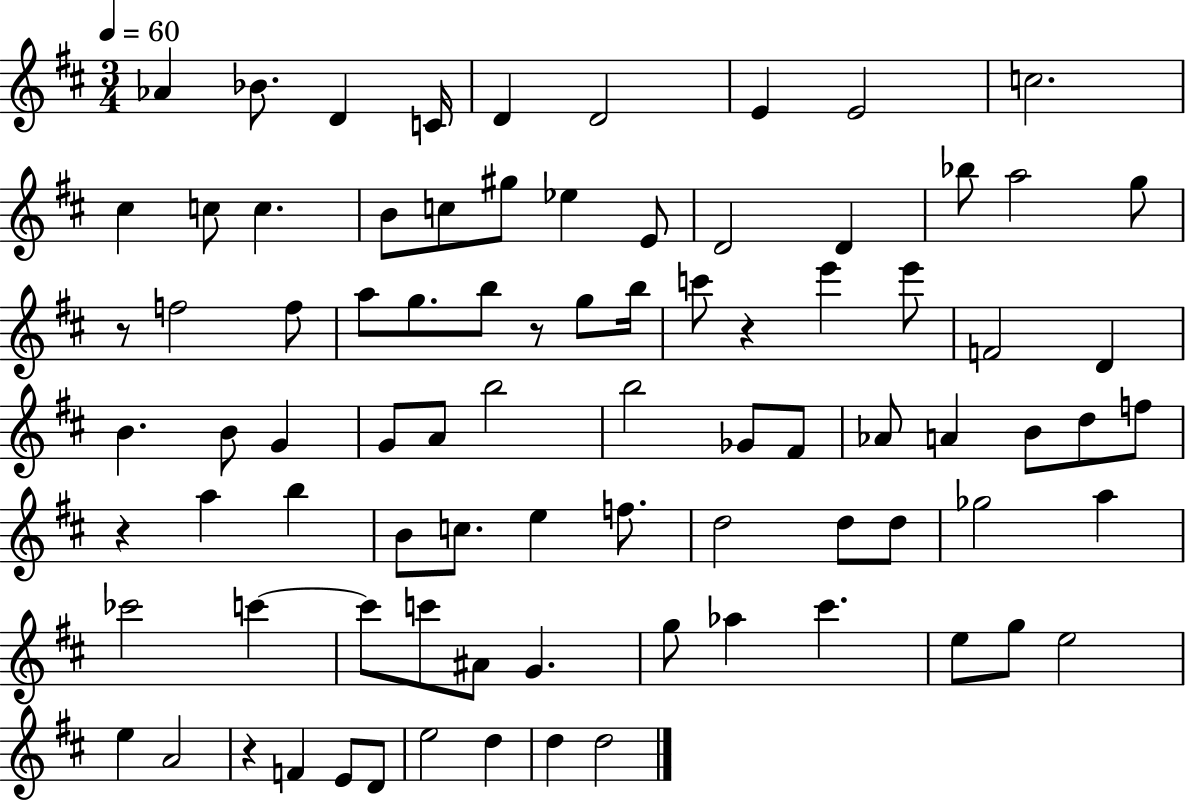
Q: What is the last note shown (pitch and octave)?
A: D5